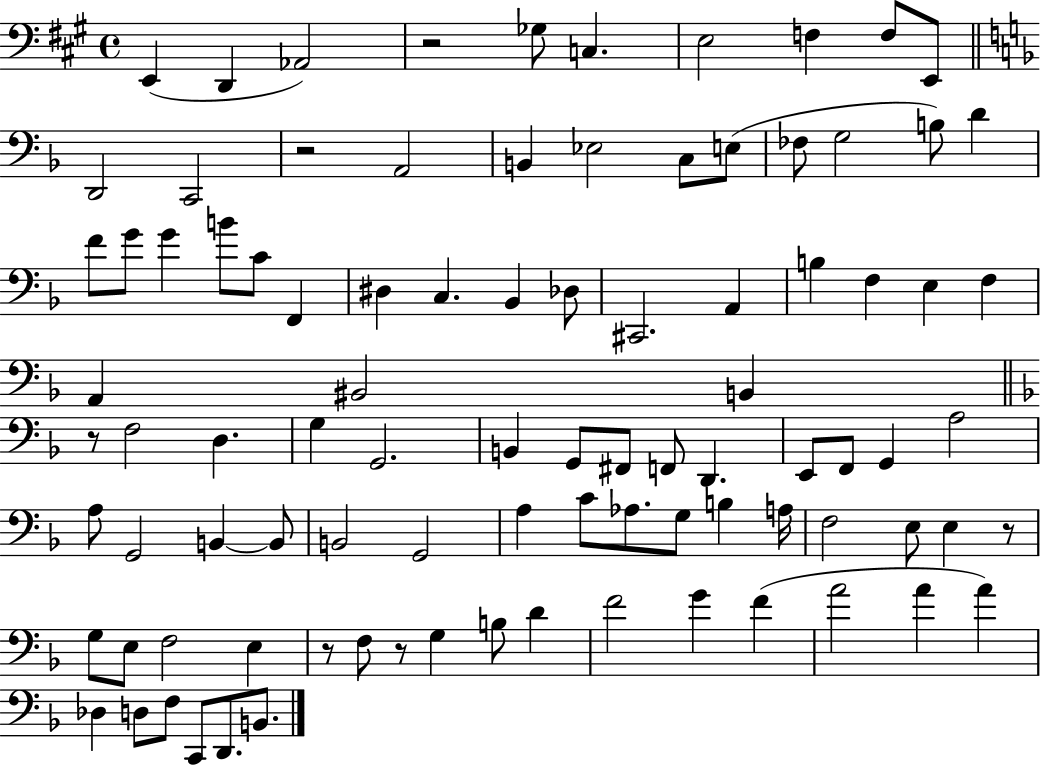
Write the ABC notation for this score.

X:1
T:
M:C
L:1/8
K:A clef=bass
(E,,2 D,,2 _A,,4) | z4 _G, =C,3 | E,4 =F,2 =F, E,, ||
K:Dm clef=bass
D,,4 C,,4 | z4 A,,4 | =B,,2 _E,4 C, (=E, | _F, G,4 =B,) D2 |
F G G2 =B C F,,2 | ^D,2 C,3 B,,2 _D, | ^C,,6 A,,2 | =B,2 F,2 E,2 F,2 |
A,,2 ^B,,4 =B,,2 ||
K:Dm clef=bass
z F,4 D,3 | G,2 G,,6 | =B,,2 G,, ^F,, =F,, D,,3 | E,, F,, G,,2 A,4 |
A, G,,4 =B,,2- =B,, | =B,,4 G,,4 | A,2 C _A,3/2 G, =B,2 =A,/2 | F,4 E, E,2 z |
G, E, F,4 E,2 | z F, z G,2 =B, D2 | F4 G2 (F2 | A4 A2 A2) |
_D,2 =D, F, C,, =D,,3/2 =B,,3/2 |]